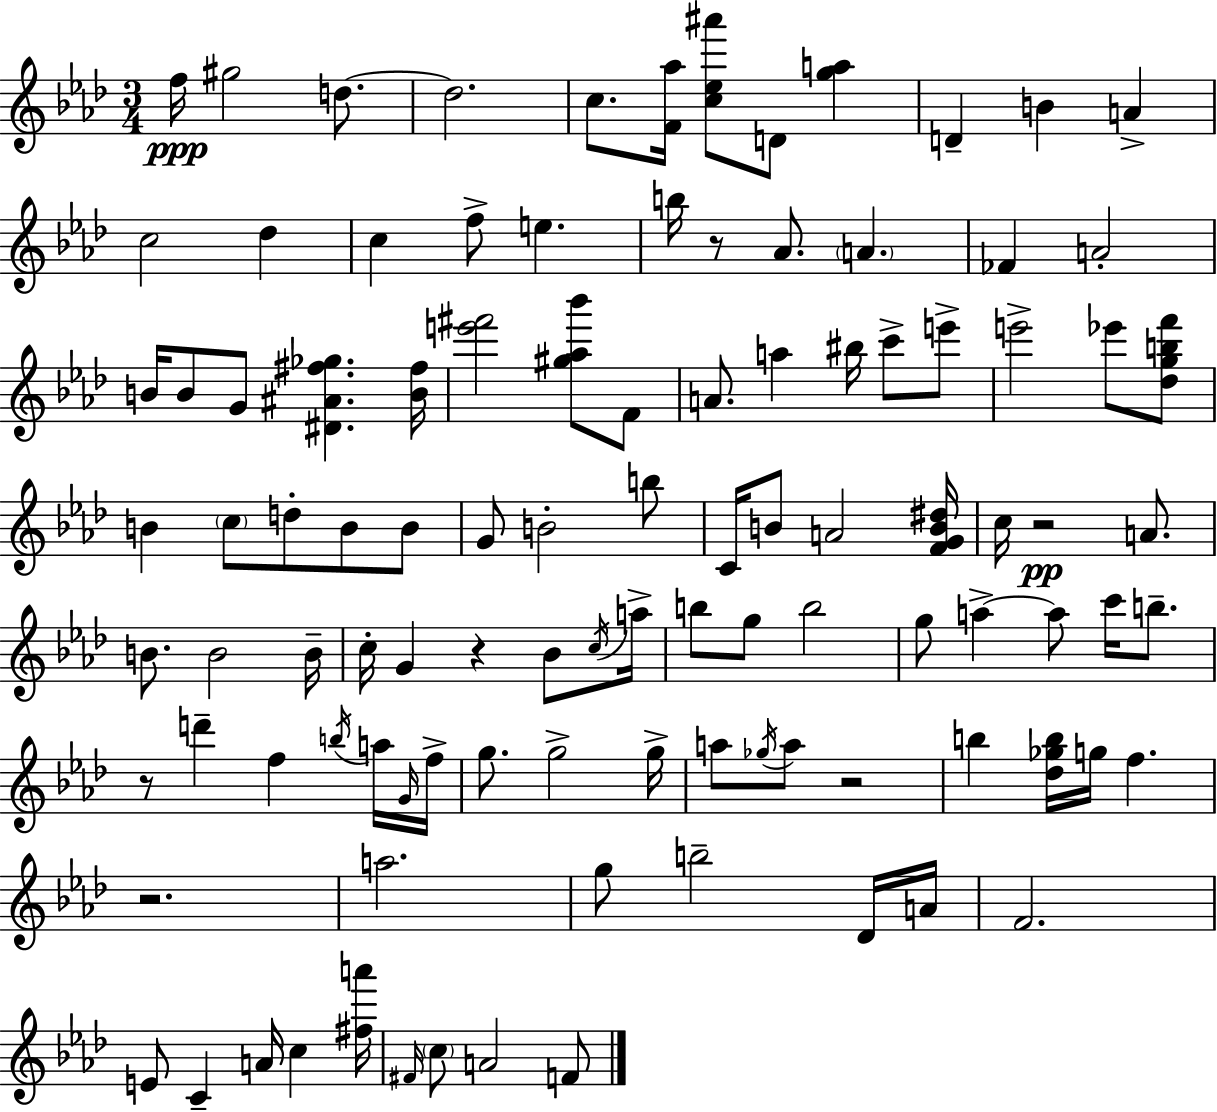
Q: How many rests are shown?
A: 6